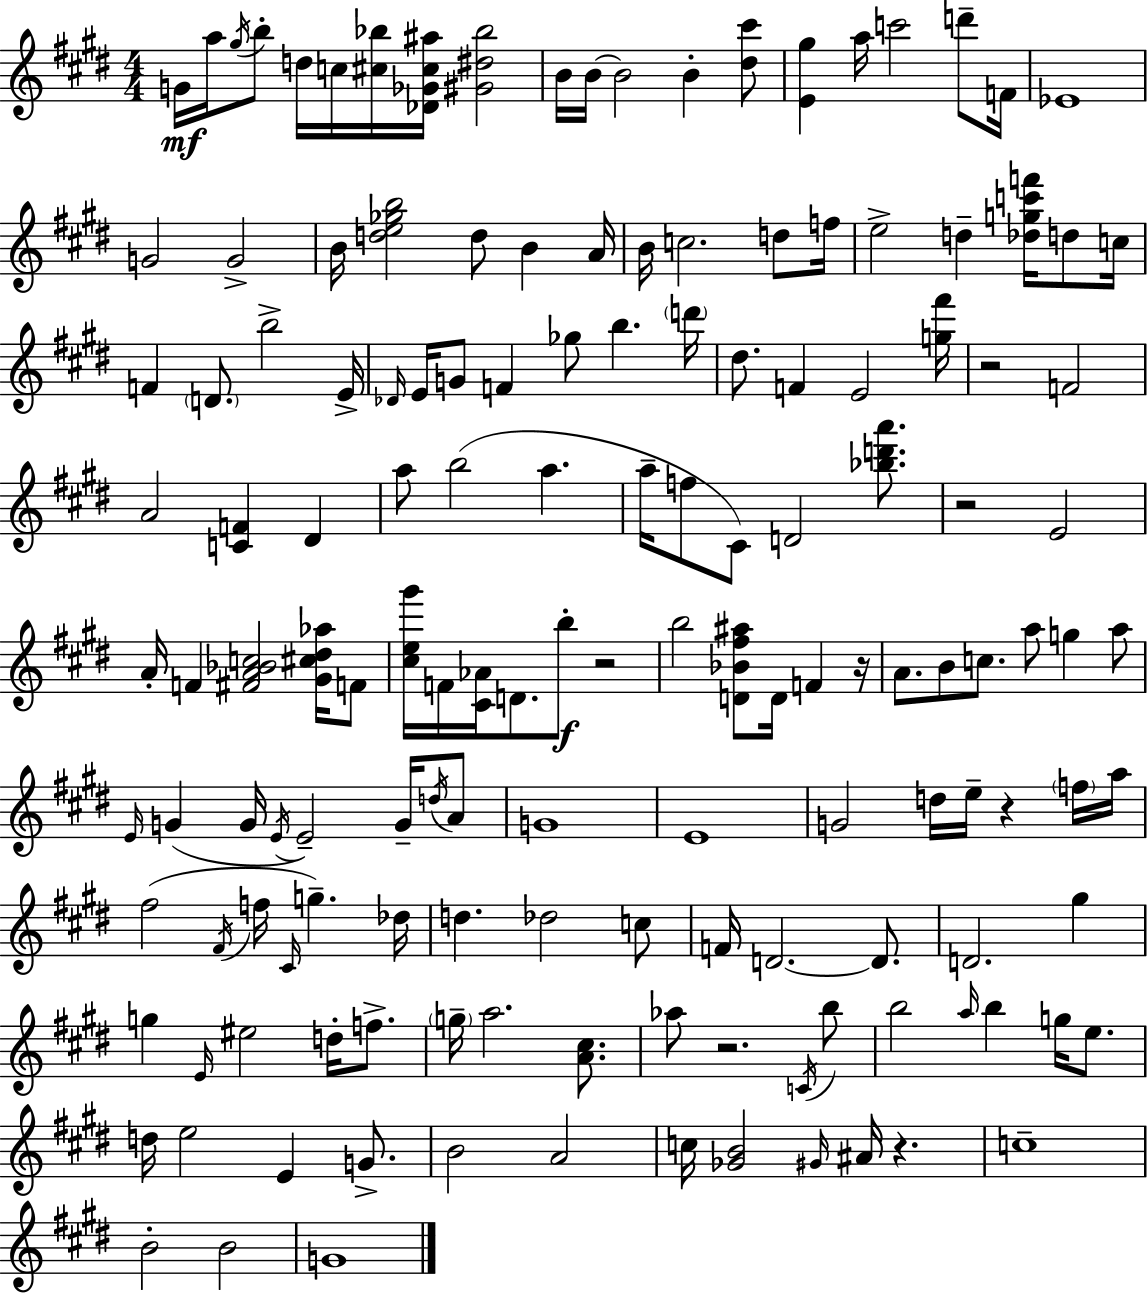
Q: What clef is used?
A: treble